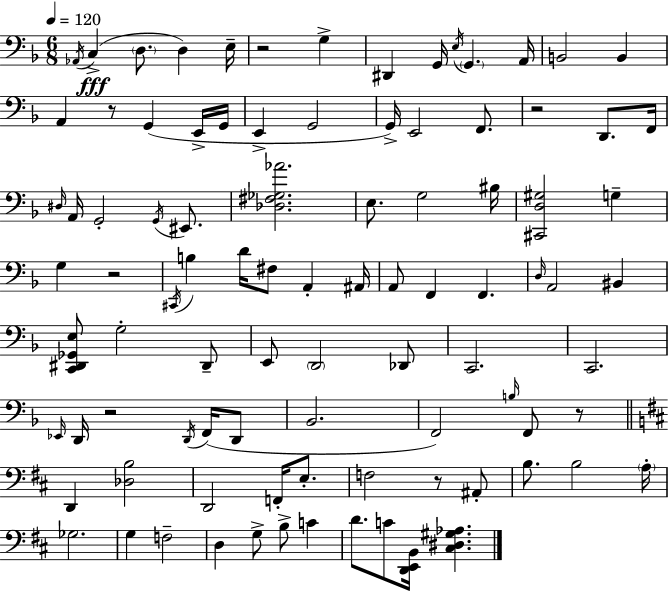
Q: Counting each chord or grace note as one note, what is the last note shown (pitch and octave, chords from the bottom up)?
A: [C#3,D#3,G#3,Ab3]